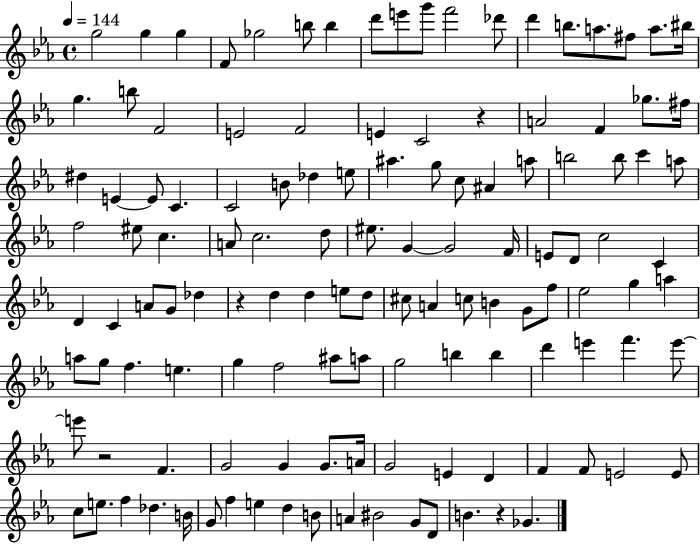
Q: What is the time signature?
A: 4/4